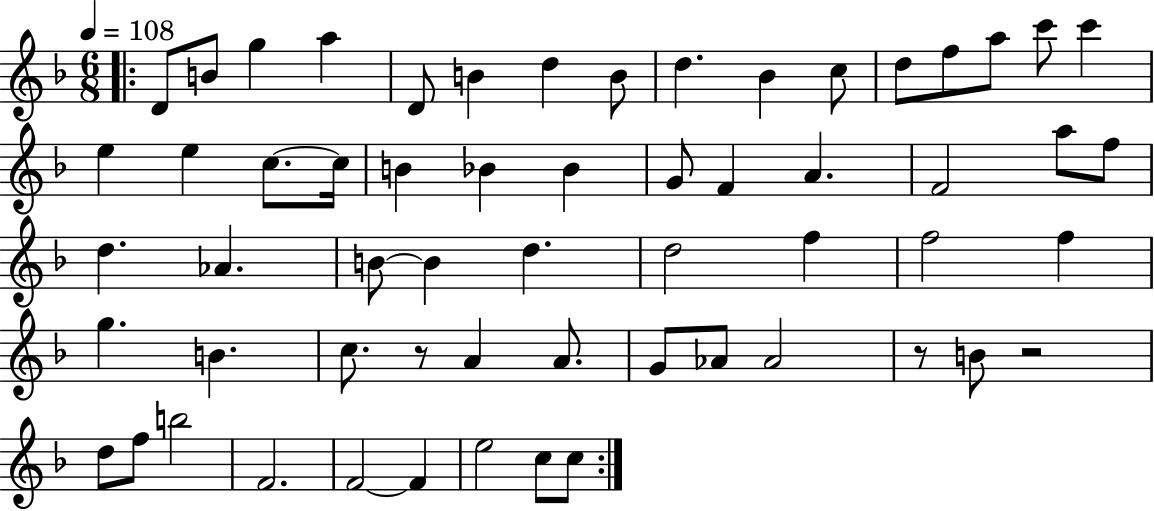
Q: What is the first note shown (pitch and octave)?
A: D4